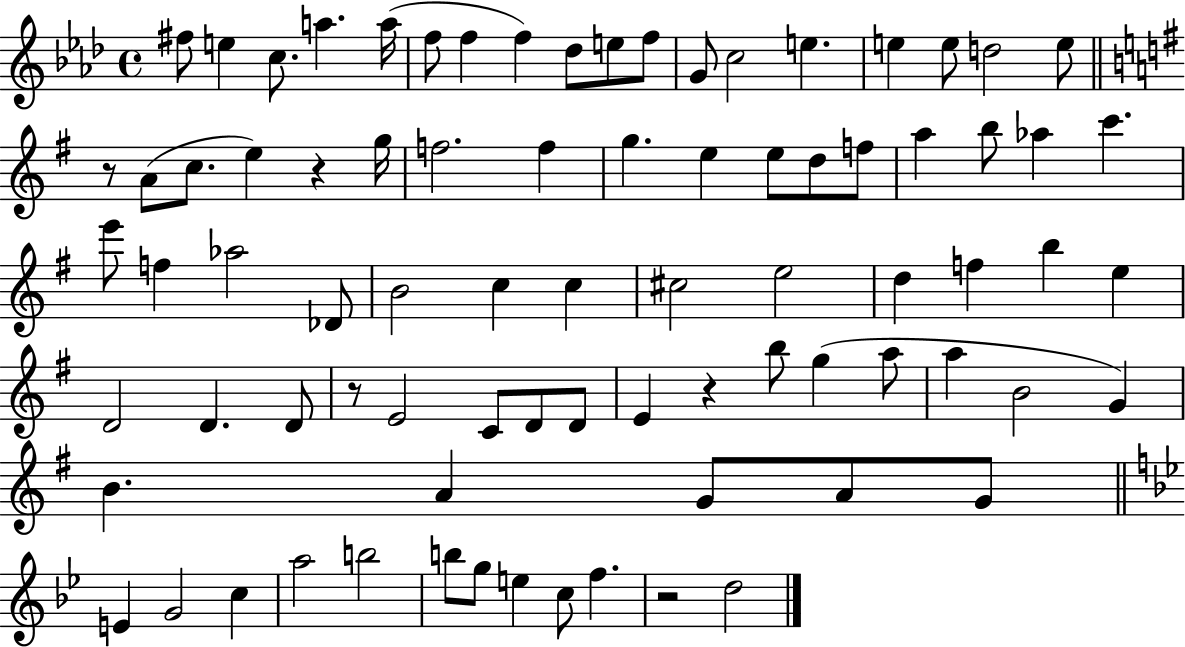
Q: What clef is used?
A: treble